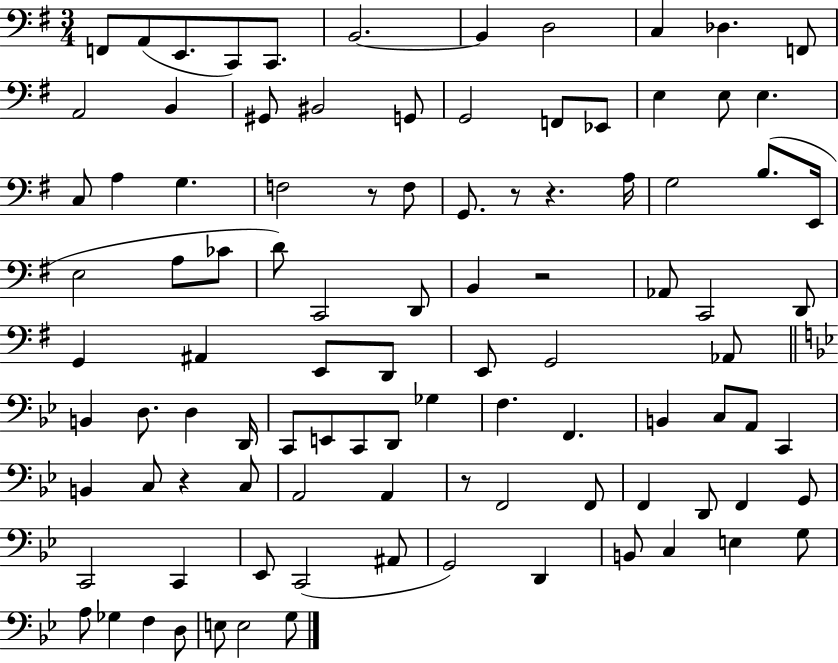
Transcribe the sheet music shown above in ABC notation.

X:1
T:
M:3/4
L:1/8
K:G clef=bass
=F,, (A,, E,,3/2 C,,) C,,3/2 | B,,6- | B,,2 D,4 | C,2 _D,3 =F,, |
A,,4 B,,2 | ^G,, ^B,,4 =G,, | G,,4 =F,, _E,, | E,2 E, E,3 |
C, A,2 G,3 | =F,4 z =F, | G,,3/2 z z3 A,/2 | G,4 (B,3/2 E,,/2 |
E,4 A, _C | D) C,,4 D,, | B,,2 z4 | _A,, C,,4 D,, |
G,,2 ^A,,2 E,, D,, | E,, G,,4 _A,, ||
K:Gm clef=bass
=B,,2 D,3/2 D,2 D,,/2 | C,, =E,, C,, D,, _G,2 | F,3 F,,3 | =B,,2 C, A,, C,,2 |
=B,,2 C, z2 C, | A,,4 A,,2 | z F,,4 F,, | F,,2 D,, F,,2 G,, |
C,,4 C,,2 | E,, (C,,4 ^A,, | G,,4) D,,2 | =B,, C,2 =E,2 G, |
A, _G,2 F,2 D, | =E, =E,4 G, |]